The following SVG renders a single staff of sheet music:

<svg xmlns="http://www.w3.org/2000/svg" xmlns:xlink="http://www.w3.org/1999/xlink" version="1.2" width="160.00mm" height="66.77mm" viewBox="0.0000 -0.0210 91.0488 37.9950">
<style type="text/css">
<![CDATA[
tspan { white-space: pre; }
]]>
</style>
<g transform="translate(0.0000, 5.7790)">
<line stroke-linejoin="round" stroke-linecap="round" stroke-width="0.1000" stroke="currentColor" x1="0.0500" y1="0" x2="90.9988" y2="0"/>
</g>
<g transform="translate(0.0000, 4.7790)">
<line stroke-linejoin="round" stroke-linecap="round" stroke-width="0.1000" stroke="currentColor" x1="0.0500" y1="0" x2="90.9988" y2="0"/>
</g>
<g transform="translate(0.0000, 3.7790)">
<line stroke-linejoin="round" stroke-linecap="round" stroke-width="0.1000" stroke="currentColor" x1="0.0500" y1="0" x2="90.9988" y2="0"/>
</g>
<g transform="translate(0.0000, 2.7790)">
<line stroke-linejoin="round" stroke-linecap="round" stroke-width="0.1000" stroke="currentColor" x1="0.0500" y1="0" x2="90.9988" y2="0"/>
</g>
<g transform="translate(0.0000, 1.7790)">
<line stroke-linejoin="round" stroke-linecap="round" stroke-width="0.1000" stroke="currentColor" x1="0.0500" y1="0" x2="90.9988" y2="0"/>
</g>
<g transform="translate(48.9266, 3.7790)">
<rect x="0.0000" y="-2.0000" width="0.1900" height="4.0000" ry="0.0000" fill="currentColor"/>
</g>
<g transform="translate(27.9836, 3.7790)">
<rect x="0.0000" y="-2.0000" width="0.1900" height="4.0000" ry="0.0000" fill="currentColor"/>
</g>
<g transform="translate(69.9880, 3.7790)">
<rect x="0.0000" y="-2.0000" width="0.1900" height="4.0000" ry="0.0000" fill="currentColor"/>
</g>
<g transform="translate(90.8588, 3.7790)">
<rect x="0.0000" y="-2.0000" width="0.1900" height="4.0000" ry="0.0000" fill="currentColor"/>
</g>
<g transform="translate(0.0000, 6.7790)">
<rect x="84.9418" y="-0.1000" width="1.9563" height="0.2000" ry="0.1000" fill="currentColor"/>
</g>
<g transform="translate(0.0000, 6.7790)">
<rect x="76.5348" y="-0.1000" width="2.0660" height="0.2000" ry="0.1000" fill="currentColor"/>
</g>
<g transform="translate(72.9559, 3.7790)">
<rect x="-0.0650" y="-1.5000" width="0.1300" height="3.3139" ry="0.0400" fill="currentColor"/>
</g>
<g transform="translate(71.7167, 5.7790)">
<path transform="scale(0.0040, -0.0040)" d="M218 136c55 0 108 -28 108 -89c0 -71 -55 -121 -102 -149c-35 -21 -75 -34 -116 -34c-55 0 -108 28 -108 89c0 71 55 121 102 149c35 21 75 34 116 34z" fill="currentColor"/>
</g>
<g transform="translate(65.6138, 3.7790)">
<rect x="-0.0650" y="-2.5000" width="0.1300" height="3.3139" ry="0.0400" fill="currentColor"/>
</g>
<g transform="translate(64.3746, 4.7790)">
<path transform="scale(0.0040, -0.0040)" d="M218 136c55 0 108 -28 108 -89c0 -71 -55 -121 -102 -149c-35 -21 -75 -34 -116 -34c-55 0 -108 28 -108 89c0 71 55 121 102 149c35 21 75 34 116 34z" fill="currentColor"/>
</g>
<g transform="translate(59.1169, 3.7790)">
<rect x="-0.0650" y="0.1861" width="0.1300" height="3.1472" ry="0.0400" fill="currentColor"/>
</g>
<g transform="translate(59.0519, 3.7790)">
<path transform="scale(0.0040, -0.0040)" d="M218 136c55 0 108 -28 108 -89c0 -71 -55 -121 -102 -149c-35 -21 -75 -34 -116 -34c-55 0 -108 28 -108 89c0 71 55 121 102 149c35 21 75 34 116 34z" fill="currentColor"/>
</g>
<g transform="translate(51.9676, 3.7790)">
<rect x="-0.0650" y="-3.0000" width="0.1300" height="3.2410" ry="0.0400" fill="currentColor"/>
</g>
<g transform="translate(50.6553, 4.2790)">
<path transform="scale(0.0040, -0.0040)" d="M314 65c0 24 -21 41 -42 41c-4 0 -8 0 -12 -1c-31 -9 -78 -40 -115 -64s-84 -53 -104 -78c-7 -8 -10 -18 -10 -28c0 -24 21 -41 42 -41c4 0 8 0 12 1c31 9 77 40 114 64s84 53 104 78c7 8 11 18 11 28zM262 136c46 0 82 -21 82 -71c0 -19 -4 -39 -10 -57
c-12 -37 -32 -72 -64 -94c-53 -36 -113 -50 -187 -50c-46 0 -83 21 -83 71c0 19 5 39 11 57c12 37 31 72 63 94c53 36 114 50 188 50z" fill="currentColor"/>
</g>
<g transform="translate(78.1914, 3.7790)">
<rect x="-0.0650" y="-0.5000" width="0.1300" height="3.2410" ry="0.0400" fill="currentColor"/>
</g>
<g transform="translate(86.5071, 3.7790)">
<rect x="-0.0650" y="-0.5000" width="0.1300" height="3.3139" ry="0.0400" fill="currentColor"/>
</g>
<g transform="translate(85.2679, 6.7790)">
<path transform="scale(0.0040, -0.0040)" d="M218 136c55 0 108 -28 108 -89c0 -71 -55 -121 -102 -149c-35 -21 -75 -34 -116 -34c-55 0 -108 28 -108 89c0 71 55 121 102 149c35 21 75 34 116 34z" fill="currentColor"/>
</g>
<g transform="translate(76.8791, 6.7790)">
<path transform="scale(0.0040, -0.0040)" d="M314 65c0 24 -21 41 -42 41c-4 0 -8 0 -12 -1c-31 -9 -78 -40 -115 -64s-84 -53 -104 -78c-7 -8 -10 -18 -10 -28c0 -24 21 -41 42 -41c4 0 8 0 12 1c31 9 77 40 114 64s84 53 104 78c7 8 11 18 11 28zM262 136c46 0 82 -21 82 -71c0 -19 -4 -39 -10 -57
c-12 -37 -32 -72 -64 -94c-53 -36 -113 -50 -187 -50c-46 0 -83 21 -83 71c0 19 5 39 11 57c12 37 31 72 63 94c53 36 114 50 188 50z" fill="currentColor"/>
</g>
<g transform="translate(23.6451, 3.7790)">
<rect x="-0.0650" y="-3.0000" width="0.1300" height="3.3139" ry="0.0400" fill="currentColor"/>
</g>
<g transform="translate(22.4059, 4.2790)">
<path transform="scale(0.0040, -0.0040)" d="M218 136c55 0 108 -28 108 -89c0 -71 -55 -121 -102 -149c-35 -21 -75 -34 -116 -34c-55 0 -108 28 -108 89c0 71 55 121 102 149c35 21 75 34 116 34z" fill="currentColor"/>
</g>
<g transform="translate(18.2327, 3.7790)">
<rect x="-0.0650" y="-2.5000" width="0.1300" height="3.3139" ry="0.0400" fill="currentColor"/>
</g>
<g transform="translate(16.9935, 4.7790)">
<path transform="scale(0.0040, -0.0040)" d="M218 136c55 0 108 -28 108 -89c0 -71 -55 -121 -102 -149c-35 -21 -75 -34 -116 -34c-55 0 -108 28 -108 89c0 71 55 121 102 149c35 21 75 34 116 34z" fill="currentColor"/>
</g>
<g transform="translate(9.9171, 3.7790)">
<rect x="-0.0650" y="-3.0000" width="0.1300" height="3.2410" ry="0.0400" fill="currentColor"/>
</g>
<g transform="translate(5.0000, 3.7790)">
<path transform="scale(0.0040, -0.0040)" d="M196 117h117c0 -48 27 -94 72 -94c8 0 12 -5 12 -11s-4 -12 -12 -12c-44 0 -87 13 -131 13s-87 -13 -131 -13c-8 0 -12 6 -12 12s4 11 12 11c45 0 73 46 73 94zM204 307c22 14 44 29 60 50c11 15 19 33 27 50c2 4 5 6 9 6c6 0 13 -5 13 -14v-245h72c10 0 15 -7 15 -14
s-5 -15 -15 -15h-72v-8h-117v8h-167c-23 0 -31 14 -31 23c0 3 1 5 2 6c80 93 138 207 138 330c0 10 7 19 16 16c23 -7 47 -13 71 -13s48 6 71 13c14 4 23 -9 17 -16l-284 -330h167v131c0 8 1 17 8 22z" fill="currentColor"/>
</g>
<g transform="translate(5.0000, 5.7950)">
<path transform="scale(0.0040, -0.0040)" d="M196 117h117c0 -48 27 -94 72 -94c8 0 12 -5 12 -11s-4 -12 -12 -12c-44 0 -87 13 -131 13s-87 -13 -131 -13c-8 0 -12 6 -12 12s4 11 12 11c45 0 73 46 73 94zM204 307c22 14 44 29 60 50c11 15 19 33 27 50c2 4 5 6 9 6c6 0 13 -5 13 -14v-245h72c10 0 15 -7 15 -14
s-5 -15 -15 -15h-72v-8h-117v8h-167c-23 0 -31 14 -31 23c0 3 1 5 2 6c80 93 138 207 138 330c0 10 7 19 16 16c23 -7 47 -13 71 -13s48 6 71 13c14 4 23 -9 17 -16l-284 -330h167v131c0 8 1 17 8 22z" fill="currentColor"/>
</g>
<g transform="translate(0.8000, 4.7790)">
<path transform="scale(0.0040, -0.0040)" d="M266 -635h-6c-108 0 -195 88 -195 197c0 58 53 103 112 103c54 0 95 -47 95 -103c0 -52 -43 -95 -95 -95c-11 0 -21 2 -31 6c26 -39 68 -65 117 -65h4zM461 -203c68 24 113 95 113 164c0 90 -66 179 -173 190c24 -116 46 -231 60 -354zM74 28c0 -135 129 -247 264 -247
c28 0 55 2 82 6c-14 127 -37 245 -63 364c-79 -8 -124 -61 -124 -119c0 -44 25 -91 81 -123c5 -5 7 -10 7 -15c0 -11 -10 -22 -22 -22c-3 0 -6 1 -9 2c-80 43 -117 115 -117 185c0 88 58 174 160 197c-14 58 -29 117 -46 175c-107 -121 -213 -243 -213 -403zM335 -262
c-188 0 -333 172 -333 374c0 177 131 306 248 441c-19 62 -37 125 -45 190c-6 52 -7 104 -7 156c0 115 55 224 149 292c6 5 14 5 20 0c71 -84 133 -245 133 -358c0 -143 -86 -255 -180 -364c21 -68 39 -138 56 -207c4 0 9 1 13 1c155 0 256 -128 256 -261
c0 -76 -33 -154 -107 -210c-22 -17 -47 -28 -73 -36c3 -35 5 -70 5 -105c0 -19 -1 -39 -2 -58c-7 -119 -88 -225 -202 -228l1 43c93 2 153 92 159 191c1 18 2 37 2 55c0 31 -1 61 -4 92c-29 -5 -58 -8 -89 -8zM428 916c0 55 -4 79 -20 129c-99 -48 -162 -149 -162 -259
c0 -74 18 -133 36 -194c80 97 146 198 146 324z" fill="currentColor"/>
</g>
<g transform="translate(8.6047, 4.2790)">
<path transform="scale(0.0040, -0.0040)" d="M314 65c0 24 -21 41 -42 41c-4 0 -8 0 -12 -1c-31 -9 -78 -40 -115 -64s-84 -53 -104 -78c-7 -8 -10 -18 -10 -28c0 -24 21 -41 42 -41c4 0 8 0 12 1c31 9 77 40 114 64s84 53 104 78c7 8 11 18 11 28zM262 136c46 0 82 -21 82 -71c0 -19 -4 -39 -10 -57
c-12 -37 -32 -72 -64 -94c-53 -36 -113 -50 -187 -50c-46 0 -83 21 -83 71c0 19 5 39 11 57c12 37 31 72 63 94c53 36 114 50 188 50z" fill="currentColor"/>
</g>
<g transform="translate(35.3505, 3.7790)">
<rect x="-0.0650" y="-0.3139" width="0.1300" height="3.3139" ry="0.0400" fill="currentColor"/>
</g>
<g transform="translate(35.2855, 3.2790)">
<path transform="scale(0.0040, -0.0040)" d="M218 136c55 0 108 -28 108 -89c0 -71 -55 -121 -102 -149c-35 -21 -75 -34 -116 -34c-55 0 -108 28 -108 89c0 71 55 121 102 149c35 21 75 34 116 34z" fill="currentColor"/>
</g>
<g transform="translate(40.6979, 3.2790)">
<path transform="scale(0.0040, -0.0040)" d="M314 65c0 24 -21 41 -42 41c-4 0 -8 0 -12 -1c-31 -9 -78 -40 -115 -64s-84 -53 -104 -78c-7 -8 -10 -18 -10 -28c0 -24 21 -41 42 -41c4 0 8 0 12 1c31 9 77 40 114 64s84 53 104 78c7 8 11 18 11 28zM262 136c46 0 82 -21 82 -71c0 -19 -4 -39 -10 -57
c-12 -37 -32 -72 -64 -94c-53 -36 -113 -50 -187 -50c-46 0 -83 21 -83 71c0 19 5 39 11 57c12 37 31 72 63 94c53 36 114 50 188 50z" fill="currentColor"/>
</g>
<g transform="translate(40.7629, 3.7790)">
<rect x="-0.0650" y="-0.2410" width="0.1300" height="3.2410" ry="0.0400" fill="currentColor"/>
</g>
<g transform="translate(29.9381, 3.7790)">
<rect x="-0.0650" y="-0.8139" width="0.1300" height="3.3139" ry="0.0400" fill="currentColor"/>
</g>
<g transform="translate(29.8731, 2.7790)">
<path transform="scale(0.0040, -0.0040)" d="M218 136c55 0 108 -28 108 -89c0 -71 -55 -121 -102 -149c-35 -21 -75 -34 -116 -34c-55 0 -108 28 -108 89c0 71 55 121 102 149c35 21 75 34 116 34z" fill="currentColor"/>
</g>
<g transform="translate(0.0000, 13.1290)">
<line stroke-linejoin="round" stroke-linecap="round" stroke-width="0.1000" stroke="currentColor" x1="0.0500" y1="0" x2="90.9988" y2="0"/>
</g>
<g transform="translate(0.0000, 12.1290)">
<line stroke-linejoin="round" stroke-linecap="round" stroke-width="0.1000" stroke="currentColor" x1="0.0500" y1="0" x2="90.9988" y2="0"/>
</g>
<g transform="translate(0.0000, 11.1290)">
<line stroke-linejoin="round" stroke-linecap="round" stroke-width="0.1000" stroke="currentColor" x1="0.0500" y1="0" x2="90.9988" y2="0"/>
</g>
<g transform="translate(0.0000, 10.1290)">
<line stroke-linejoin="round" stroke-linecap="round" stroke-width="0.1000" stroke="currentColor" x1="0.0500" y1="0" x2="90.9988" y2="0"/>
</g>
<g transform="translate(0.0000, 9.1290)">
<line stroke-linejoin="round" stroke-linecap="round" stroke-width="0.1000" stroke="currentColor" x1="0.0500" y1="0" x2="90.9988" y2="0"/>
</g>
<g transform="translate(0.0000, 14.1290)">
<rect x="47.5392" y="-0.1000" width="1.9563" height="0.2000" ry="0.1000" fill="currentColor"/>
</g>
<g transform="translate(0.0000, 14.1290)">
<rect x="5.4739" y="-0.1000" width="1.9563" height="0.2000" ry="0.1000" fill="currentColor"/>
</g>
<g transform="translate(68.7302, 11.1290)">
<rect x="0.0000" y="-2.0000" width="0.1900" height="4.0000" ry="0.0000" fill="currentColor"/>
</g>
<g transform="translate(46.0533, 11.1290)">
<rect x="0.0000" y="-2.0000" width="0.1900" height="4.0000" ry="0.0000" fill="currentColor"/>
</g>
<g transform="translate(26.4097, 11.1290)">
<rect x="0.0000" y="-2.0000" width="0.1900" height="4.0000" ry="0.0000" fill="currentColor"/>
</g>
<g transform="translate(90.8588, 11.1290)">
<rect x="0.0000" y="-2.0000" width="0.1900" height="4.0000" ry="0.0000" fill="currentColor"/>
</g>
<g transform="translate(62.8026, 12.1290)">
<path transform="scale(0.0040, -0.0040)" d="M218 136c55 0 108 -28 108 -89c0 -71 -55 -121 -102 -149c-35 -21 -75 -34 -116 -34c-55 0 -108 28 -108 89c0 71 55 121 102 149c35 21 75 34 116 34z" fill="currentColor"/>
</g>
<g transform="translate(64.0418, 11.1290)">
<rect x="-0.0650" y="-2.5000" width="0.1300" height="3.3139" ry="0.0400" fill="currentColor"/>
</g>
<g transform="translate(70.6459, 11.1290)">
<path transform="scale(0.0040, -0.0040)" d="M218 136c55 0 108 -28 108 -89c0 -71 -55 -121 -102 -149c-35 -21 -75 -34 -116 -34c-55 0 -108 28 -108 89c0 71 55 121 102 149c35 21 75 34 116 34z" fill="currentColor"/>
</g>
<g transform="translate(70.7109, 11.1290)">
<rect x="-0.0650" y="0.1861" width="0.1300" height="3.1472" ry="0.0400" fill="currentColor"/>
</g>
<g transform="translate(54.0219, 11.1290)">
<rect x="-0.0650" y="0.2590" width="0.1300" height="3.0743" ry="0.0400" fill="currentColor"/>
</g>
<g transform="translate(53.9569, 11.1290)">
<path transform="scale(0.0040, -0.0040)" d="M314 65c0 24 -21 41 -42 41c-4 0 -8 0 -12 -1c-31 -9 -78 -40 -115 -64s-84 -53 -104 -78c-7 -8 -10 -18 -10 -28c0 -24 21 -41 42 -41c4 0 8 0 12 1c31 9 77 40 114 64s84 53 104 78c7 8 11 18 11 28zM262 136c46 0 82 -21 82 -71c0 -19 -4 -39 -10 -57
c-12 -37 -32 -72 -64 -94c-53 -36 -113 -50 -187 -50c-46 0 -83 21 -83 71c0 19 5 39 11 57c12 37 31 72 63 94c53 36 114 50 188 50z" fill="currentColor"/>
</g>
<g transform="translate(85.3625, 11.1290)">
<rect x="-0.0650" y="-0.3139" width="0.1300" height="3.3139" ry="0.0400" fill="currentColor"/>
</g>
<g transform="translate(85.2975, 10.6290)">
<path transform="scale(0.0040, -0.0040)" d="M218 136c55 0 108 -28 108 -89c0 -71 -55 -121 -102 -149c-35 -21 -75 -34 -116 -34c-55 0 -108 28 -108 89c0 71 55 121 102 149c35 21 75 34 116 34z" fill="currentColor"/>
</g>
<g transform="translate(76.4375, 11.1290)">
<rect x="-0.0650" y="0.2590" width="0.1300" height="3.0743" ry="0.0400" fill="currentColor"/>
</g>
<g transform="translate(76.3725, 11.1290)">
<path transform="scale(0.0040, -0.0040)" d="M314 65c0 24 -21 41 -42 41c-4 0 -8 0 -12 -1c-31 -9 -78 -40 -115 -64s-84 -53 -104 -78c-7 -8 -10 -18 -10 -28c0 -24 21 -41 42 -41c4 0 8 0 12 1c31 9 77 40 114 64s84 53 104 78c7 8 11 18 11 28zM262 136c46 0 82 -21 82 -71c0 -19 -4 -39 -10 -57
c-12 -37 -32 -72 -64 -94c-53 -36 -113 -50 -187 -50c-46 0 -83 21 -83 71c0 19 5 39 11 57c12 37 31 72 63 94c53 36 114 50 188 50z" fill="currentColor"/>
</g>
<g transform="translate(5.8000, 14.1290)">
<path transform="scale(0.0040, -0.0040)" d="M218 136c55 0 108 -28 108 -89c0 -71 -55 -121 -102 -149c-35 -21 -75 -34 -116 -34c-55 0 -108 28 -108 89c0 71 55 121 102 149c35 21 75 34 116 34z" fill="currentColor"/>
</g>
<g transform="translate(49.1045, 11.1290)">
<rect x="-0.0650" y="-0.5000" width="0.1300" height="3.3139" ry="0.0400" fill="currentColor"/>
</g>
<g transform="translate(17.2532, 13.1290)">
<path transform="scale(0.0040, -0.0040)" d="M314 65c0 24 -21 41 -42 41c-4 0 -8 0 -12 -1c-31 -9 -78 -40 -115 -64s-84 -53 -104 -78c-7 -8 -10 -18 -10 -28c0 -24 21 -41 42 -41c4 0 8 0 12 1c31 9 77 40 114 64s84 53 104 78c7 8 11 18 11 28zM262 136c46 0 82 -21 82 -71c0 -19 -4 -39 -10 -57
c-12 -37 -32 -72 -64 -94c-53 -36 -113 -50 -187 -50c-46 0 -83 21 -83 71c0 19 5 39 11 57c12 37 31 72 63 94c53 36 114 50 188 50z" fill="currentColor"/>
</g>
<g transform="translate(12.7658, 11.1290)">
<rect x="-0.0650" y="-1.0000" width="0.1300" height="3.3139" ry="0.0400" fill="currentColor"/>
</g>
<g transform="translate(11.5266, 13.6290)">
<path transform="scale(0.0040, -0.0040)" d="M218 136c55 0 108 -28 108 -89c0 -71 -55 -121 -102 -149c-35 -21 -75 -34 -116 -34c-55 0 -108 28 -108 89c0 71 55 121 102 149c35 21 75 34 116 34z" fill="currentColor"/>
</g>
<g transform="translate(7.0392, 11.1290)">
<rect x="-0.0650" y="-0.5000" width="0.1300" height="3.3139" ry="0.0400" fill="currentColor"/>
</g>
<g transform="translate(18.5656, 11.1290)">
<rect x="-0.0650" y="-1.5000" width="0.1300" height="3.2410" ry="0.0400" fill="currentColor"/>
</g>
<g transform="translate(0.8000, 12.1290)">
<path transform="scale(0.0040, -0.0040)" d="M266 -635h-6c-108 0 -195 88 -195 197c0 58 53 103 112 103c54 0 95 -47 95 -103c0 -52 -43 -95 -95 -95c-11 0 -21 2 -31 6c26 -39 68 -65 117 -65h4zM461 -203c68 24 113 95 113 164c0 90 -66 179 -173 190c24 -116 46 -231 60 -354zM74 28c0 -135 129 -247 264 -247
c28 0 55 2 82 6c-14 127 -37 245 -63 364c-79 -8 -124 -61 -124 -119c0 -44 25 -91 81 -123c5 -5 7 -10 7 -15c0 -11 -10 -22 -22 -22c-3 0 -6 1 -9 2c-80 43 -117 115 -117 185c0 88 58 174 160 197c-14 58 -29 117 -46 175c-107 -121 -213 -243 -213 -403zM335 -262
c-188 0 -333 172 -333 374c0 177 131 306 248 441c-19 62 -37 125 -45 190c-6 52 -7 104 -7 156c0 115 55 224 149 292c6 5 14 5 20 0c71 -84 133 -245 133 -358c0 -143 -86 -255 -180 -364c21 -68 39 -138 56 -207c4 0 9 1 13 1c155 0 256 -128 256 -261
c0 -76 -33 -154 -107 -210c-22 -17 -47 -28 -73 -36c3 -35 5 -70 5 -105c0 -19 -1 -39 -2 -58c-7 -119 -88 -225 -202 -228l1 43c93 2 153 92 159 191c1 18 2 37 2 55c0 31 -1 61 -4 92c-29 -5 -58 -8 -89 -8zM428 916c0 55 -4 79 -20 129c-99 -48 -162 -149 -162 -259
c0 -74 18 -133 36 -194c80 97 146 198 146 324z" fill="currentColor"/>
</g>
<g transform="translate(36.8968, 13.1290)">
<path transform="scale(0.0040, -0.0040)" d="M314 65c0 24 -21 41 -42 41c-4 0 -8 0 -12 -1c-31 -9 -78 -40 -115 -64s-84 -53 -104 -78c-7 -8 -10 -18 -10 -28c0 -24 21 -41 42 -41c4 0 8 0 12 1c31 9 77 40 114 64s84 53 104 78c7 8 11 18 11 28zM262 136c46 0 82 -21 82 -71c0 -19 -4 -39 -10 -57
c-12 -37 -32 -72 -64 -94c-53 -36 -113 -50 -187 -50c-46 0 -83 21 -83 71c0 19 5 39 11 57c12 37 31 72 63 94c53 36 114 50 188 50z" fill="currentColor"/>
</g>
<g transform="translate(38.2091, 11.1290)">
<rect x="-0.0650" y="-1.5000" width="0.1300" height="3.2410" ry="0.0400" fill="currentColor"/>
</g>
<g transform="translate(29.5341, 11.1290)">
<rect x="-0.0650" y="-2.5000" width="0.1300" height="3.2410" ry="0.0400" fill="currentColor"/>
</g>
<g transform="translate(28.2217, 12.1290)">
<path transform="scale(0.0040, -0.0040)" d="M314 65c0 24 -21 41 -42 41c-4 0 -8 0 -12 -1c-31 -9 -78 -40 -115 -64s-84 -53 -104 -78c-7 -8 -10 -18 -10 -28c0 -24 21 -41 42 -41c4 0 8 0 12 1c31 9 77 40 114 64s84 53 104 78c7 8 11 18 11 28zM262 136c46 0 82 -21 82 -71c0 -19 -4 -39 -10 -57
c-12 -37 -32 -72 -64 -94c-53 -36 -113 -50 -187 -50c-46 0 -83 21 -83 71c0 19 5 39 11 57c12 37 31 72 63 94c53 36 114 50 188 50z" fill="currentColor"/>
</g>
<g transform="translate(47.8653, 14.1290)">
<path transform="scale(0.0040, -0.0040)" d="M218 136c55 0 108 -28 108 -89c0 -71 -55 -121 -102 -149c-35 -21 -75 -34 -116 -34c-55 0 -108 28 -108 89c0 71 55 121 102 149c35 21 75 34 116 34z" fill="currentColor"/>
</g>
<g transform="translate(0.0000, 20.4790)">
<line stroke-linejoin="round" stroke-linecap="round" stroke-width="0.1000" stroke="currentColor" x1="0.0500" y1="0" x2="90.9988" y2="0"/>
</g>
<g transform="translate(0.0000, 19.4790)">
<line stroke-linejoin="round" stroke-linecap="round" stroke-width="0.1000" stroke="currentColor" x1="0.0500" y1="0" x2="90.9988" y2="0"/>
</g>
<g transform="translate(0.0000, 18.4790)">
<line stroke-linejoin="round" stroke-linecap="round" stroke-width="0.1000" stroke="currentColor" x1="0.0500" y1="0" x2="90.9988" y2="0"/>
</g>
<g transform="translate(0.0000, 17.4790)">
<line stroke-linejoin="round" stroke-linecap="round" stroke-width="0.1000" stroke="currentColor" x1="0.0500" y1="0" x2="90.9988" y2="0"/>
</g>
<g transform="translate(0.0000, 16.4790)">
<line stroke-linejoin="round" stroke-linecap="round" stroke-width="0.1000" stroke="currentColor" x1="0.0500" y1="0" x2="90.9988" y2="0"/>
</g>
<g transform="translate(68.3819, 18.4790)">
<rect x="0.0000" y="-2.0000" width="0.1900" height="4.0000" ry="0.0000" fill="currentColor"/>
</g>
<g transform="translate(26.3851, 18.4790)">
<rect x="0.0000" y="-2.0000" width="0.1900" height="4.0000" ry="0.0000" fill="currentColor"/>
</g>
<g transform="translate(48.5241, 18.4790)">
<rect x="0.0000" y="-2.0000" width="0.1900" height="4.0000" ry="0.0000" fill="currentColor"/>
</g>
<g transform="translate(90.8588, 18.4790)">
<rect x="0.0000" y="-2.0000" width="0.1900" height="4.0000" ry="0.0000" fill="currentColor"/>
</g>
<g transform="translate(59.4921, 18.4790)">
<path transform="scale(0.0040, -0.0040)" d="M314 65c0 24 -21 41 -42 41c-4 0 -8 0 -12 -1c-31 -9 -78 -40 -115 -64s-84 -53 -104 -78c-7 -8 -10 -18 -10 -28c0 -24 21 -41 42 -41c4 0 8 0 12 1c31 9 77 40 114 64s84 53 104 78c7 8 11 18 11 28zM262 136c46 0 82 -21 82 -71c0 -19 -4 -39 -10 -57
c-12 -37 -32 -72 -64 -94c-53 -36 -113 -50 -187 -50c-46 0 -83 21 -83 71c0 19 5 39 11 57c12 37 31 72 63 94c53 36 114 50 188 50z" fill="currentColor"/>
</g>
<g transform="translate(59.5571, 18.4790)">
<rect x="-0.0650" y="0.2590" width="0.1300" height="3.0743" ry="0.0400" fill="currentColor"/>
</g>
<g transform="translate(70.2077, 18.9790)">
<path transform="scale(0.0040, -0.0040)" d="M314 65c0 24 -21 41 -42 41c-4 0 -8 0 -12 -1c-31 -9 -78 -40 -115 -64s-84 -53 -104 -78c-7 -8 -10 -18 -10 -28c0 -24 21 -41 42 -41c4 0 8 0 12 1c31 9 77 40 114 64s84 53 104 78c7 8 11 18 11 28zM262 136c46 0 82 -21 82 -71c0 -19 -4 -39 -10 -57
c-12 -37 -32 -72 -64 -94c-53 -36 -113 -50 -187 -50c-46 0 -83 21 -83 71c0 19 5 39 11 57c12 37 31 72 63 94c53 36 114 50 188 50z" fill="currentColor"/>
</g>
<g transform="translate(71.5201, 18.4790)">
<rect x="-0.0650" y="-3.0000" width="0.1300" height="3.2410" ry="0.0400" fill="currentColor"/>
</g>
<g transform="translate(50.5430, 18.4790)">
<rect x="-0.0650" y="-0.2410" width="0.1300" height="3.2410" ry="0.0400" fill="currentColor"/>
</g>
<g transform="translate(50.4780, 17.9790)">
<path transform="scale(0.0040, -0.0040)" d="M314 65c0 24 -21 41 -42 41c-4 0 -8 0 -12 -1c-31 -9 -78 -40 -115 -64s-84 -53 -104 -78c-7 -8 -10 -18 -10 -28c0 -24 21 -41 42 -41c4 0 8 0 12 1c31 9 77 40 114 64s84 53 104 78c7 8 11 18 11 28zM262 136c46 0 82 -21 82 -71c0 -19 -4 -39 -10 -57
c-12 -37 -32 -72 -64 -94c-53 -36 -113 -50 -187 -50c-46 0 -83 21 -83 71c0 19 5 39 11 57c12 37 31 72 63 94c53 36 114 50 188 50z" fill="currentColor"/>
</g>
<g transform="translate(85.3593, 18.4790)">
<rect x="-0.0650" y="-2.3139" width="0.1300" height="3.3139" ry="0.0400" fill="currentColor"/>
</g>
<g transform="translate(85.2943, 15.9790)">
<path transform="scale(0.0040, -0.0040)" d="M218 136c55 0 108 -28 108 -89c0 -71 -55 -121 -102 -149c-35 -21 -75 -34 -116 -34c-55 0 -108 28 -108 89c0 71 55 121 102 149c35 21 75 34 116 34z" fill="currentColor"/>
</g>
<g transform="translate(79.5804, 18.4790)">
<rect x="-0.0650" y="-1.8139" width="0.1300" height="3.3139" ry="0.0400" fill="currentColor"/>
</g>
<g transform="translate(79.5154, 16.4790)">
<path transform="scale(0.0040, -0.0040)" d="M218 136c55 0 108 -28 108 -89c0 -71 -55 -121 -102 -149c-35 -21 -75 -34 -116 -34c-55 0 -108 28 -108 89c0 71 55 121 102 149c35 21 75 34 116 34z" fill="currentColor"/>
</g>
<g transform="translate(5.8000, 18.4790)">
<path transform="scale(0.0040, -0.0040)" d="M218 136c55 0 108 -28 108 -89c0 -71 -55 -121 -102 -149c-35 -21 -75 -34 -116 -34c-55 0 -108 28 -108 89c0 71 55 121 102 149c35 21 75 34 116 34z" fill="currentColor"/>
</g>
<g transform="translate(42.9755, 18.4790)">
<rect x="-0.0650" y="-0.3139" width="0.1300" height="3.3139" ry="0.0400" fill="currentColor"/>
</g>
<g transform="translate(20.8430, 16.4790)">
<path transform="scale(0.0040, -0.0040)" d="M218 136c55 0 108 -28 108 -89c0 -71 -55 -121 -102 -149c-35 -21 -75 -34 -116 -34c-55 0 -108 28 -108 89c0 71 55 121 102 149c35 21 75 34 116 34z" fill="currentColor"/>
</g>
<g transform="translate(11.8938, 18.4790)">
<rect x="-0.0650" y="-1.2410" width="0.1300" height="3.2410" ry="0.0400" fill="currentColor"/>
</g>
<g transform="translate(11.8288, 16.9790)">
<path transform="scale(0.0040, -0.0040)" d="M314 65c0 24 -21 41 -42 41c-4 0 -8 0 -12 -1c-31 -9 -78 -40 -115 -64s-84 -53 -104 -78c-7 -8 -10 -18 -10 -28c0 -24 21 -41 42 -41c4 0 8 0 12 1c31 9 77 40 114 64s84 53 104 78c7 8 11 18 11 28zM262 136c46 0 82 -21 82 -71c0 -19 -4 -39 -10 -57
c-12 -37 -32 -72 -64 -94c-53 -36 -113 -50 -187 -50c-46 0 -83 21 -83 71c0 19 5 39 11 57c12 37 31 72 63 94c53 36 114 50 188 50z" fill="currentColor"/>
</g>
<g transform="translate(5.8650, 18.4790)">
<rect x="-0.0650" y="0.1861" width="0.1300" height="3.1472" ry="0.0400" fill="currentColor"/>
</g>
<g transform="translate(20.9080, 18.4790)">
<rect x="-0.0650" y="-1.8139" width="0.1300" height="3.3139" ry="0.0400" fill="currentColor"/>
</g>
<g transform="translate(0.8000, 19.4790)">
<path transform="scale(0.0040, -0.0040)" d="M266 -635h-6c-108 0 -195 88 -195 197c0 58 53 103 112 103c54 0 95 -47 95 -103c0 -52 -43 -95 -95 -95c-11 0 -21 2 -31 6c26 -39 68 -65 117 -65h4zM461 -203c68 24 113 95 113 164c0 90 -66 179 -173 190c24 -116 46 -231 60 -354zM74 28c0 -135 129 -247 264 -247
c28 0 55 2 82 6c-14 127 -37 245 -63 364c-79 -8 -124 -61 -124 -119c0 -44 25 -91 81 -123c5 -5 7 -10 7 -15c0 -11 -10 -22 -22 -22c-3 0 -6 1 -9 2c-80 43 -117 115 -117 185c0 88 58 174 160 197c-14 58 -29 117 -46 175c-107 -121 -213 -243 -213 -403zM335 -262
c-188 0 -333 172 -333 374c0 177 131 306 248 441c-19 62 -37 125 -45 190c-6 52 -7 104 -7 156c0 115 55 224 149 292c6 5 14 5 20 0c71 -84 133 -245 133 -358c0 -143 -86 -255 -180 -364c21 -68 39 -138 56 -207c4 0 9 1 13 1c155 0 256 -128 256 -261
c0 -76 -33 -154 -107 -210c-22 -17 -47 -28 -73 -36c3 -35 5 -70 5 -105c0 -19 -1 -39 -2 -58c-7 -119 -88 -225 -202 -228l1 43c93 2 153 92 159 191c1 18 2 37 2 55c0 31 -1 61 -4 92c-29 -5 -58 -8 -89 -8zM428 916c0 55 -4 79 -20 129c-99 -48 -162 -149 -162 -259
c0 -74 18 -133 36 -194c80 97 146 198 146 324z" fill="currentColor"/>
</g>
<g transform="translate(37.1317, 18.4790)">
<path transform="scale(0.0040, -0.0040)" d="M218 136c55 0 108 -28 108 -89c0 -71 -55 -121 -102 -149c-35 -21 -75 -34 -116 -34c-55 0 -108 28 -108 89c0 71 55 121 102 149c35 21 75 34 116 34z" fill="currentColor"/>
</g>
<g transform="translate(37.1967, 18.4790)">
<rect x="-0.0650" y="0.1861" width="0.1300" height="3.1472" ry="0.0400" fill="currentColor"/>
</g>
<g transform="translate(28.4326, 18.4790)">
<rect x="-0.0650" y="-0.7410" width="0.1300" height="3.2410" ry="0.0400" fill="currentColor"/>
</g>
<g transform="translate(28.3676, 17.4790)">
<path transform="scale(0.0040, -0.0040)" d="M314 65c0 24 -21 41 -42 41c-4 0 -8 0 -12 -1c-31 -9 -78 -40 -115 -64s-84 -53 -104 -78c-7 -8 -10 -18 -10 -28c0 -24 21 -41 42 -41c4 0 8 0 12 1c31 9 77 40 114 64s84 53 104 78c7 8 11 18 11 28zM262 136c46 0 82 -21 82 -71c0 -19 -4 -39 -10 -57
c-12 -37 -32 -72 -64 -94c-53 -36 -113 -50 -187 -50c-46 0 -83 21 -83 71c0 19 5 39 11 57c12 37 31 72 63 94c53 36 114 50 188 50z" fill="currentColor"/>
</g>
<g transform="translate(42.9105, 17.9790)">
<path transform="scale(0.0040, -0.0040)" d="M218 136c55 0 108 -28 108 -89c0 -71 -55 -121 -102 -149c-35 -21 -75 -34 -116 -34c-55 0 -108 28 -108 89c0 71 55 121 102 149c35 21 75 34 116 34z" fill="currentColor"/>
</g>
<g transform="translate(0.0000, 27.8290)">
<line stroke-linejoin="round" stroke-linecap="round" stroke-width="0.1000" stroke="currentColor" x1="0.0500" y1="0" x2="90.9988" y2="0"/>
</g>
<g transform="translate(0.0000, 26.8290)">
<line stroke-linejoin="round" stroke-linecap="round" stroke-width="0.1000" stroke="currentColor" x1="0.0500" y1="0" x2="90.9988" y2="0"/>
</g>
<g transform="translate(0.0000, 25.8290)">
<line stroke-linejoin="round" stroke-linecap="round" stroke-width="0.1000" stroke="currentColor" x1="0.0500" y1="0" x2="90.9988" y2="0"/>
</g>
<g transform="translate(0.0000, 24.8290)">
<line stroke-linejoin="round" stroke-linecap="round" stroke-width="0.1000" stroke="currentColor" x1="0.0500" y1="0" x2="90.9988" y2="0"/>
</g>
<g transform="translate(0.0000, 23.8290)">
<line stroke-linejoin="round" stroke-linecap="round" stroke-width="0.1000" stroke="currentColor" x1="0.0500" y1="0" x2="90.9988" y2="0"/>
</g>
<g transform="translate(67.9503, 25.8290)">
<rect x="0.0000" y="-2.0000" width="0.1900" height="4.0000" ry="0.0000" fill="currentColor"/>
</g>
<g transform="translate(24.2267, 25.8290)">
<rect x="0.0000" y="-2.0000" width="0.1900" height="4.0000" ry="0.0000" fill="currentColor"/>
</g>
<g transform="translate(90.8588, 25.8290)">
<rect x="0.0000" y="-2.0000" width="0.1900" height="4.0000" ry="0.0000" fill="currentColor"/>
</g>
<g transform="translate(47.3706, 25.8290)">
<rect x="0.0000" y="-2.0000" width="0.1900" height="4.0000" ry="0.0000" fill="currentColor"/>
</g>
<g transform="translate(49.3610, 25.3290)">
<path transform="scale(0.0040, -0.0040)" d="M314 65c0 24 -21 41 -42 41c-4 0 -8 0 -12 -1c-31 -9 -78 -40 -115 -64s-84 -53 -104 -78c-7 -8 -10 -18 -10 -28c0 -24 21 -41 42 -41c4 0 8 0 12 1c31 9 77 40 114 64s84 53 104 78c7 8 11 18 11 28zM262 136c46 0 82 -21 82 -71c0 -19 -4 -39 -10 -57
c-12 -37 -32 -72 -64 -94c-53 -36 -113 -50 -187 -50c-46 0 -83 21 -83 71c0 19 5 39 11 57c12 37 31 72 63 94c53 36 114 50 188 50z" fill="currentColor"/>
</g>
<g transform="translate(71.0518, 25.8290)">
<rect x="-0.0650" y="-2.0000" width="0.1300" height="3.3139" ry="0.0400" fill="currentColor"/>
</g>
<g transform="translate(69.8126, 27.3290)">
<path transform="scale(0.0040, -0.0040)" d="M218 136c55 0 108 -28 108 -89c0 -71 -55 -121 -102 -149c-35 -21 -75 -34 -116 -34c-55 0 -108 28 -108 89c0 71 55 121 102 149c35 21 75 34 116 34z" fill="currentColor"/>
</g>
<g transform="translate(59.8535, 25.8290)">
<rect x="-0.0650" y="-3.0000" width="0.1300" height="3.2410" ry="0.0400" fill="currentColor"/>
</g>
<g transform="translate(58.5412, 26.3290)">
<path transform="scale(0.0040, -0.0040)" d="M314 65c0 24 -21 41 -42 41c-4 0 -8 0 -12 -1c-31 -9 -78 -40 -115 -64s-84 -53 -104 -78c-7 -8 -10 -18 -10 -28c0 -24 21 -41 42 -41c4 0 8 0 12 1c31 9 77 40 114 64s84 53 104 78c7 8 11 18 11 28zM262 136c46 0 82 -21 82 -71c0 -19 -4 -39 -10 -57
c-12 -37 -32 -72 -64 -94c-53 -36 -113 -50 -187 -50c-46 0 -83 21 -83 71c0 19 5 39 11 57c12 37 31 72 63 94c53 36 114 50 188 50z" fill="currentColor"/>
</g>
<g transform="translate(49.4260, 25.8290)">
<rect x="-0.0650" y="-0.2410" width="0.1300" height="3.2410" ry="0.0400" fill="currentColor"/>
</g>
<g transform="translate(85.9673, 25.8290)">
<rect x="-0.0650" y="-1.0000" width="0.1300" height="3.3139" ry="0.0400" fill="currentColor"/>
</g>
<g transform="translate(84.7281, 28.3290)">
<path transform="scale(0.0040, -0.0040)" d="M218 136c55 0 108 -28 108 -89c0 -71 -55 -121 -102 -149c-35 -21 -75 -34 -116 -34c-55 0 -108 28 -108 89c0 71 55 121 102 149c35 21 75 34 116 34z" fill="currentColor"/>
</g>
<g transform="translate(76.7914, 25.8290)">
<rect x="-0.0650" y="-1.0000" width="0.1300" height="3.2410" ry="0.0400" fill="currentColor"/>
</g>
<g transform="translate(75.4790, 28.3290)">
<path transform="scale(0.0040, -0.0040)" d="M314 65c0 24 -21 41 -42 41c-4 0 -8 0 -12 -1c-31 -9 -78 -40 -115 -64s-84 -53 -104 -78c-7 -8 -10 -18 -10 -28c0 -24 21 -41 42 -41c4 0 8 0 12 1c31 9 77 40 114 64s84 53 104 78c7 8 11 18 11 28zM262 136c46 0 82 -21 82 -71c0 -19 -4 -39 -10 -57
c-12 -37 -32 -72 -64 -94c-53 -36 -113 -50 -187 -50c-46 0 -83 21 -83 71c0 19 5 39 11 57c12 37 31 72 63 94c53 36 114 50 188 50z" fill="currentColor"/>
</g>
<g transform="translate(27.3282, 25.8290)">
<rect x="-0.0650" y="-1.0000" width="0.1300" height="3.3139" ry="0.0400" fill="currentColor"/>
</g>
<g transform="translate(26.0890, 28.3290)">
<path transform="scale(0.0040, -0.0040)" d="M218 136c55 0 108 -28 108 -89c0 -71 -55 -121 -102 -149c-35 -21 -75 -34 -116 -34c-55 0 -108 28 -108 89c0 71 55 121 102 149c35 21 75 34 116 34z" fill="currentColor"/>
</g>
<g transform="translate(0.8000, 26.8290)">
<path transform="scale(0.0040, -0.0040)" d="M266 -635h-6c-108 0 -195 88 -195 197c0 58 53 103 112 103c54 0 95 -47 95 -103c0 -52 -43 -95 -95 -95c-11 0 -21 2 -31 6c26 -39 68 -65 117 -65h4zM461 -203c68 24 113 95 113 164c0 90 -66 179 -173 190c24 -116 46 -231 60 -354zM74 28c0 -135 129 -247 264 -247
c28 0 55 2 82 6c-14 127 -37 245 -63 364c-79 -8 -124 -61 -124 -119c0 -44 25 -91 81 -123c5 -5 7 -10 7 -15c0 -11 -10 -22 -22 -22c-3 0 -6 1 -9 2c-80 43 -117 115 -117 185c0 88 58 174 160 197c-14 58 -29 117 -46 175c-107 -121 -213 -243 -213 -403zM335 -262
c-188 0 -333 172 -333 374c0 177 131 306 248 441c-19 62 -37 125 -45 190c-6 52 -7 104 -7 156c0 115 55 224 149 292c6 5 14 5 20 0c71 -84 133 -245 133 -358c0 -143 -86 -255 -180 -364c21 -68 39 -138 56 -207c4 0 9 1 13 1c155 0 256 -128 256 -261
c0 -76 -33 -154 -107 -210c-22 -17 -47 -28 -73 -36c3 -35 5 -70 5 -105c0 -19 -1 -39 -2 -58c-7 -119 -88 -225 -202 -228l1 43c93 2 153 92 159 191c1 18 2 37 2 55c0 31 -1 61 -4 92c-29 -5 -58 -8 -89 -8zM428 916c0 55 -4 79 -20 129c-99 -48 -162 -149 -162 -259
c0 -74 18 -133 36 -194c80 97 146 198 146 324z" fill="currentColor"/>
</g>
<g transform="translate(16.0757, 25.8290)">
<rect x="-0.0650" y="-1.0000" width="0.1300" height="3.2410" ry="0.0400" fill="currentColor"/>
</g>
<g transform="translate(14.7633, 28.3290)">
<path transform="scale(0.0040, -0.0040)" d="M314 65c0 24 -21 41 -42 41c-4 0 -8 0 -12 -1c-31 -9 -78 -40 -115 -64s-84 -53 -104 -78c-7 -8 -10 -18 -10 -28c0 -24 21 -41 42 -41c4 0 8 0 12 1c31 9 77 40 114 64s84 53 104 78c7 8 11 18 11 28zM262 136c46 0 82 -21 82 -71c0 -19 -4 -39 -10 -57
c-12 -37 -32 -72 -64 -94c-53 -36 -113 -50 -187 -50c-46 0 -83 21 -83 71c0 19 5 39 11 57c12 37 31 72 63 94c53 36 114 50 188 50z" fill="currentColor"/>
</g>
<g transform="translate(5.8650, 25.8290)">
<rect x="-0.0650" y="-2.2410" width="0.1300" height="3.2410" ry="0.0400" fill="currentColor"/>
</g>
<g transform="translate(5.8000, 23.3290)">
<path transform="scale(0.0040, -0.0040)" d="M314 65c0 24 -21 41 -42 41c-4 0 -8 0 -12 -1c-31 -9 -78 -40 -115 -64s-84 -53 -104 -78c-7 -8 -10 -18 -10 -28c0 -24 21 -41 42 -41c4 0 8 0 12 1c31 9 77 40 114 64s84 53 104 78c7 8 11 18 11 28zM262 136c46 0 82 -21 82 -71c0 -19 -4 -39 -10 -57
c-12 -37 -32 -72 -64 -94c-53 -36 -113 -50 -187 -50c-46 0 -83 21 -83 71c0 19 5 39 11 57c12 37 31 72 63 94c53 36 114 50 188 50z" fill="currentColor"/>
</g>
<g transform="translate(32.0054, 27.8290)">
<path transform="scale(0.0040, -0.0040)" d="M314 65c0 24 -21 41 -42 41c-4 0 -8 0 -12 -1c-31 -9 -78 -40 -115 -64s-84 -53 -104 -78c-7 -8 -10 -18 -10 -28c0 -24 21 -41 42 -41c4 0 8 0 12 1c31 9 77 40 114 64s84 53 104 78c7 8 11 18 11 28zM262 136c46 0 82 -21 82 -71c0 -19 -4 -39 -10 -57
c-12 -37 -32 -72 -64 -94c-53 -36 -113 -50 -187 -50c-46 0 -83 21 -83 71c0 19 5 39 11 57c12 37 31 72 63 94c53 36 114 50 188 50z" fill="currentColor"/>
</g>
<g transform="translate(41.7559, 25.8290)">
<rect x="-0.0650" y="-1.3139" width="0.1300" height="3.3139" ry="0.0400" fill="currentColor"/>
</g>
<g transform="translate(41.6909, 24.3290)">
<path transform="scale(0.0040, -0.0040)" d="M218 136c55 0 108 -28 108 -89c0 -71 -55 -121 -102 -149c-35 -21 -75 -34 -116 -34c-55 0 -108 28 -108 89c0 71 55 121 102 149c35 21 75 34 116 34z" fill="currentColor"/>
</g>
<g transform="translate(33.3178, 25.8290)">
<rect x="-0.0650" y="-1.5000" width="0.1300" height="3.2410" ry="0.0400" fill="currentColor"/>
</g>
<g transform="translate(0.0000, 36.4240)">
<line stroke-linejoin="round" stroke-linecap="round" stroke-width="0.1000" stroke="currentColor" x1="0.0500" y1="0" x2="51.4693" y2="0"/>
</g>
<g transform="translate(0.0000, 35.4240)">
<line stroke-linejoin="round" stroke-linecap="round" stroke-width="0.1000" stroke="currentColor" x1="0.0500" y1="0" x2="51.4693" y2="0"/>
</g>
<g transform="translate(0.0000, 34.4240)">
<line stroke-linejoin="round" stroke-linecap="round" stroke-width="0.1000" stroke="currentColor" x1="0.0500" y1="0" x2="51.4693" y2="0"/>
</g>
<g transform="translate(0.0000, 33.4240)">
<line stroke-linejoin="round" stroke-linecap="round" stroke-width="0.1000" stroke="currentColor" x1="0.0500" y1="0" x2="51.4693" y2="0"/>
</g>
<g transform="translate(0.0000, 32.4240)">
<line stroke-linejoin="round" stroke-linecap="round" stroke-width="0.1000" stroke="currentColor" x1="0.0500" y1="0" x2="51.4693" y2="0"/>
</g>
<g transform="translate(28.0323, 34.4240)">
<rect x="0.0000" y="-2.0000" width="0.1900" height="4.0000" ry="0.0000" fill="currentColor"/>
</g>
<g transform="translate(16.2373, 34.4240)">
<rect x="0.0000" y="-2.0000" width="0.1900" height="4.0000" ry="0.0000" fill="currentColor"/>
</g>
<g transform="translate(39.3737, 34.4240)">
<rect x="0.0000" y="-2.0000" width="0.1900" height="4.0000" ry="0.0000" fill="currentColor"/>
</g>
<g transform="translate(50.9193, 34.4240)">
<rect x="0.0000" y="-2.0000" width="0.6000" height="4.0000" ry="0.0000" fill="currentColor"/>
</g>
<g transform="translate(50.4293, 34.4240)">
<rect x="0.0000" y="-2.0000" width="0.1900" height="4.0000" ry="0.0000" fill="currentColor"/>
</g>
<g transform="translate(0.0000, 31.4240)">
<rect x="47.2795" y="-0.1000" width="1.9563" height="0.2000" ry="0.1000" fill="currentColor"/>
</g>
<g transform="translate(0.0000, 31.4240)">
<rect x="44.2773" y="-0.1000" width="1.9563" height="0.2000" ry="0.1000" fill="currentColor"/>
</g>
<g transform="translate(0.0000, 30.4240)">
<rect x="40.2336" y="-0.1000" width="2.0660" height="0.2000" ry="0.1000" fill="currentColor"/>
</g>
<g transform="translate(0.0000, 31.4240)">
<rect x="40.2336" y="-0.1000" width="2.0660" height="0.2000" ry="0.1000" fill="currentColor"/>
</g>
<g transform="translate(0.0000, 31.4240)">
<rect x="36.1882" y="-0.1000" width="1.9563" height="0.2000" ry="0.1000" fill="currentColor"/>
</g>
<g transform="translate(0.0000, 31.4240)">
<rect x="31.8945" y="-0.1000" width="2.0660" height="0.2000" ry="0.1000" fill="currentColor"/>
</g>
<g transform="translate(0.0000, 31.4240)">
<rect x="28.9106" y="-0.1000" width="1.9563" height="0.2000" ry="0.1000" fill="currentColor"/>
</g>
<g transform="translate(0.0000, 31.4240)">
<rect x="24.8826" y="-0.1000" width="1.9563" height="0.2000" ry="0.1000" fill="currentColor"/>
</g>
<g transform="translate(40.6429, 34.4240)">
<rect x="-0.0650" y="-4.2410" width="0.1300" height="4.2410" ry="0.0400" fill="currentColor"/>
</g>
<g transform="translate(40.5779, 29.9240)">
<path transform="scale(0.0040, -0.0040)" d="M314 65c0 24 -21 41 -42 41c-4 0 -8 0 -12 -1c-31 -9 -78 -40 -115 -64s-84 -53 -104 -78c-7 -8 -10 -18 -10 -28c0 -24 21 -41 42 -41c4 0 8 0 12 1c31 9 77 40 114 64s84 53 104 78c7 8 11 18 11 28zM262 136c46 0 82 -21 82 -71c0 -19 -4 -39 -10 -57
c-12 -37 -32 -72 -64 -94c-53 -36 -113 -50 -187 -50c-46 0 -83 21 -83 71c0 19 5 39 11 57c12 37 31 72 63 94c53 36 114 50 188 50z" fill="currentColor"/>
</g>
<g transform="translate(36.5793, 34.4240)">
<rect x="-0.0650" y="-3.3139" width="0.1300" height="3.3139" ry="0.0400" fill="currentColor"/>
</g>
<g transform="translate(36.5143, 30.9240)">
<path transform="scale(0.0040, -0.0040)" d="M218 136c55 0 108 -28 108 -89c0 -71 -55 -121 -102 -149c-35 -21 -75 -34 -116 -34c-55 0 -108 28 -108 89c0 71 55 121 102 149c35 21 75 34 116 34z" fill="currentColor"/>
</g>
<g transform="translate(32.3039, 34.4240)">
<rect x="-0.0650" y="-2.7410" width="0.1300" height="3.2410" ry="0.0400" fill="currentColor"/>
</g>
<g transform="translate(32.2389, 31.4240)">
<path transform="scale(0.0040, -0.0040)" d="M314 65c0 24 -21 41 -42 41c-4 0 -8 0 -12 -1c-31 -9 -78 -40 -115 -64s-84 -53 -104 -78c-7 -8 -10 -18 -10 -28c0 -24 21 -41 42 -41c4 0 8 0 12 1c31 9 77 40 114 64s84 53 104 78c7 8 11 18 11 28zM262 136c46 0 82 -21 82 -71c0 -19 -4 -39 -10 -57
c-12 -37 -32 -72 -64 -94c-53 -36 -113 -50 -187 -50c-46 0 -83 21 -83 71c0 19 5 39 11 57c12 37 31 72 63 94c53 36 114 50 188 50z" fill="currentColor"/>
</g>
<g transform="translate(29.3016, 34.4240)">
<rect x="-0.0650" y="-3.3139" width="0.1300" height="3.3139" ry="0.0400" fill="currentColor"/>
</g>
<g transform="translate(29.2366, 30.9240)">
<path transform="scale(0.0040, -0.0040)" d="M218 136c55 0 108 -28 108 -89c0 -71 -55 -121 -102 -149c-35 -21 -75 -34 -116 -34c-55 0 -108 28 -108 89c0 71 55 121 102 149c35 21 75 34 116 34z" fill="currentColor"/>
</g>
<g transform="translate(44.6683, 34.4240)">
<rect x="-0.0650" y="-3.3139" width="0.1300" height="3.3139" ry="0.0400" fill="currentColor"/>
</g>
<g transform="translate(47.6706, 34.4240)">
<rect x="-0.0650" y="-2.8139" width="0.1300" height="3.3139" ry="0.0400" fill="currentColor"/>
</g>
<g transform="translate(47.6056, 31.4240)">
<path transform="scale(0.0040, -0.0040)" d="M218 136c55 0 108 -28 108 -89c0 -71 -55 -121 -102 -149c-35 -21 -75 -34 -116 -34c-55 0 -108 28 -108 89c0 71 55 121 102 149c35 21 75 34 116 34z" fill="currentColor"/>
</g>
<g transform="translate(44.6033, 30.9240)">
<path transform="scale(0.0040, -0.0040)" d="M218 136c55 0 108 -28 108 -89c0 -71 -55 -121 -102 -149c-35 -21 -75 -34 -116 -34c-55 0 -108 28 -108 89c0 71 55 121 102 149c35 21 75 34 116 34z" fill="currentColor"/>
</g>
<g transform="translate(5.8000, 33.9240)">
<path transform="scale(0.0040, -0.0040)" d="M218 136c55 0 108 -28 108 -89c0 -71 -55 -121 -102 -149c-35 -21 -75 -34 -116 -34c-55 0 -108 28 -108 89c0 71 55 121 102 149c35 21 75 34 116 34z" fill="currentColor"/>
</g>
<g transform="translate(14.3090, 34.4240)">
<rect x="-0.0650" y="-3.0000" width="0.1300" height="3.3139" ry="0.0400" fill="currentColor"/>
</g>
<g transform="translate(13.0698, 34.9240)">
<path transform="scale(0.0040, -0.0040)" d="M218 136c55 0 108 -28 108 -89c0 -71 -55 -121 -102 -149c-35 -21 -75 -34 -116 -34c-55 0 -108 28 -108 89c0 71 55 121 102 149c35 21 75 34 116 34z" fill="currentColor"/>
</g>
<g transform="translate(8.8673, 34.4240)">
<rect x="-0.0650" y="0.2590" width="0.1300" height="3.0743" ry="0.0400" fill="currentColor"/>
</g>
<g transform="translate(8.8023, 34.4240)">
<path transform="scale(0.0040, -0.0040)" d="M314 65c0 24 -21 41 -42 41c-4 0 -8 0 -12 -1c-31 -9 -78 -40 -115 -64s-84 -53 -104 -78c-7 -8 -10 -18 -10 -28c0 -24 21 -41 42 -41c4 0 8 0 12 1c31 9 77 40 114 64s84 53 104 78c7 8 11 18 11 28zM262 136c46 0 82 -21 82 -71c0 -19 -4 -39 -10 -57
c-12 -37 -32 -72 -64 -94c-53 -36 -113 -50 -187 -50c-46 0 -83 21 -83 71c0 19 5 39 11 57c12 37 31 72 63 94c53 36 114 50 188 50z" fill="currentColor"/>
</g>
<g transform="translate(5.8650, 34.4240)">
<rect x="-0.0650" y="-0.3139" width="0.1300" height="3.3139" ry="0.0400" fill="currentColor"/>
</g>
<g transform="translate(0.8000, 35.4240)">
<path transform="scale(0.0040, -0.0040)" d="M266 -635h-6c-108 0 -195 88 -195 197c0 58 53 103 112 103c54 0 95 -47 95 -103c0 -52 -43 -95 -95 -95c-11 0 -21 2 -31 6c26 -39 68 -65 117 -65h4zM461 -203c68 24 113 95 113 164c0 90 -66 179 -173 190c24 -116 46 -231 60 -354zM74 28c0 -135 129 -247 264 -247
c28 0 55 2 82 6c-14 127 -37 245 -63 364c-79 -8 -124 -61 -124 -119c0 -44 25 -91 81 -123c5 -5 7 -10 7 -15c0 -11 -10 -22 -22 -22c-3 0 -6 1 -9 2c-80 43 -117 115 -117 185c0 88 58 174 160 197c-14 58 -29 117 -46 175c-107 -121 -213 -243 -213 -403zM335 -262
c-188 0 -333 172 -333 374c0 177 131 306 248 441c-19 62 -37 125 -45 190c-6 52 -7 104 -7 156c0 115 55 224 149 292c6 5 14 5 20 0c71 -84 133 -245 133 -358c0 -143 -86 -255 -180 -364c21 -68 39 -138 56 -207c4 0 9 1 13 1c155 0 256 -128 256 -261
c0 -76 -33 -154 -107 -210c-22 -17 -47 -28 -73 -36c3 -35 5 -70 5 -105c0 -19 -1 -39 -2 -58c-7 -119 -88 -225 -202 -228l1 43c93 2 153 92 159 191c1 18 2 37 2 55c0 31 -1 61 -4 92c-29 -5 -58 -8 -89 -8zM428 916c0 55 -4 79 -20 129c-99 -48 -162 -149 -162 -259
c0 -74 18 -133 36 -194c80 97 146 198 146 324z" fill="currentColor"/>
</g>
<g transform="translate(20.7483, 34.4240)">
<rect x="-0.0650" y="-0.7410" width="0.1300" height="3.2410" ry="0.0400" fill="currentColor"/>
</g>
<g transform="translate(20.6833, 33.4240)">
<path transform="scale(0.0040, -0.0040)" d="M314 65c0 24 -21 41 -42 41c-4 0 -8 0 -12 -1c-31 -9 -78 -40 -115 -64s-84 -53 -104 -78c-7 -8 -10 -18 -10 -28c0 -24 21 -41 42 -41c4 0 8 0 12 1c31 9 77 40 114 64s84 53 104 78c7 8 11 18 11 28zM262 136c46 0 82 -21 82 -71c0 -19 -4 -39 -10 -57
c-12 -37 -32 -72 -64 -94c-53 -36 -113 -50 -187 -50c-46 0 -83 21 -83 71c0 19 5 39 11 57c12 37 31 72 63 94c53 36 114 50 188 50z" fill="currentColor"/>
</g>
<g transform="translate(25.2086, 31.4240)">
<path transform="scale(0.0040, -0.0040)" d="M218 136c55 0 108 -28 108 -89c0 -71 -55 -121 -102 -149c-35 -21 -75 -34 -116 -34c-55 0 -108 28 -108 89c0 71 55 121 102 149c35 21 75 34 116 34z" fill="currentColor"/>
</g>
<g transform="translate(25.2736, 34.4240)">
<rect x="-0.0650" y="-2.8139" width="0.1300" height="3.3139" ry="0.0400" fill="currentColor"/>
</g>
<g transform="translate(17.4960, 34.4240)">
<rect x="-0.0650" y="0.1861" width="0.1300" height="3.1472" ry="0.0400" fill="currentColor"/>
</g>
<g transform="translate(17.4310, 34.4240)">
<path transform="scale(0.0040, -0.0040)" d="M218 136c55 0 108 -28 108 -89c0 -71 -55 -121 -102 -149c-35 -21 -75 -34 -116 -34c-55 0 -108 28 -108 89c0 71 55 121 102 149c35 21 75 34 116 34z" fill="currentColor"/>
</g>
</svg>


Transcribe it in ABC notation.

X:1
T:
M:4/4
L:1/8
K:C
A4 G2 A2 | d2 c2 c4 | A4 B2 G2 | E2 C4 C2 |
C2 D2 E4 | G4 E4 | C2 B4 G2 | B2 B4 c2 |
B2 e4 f2 | d4 B2 c2 | c4 B4 | A4 f2 g2 |
g4 D4 | D2 E4 e2 | c4 A4 | F2 D4 D2 |
c2 B4 A2 | B2 d4 a2 | b2 a4 b2 | d'4 b2 a2 |]